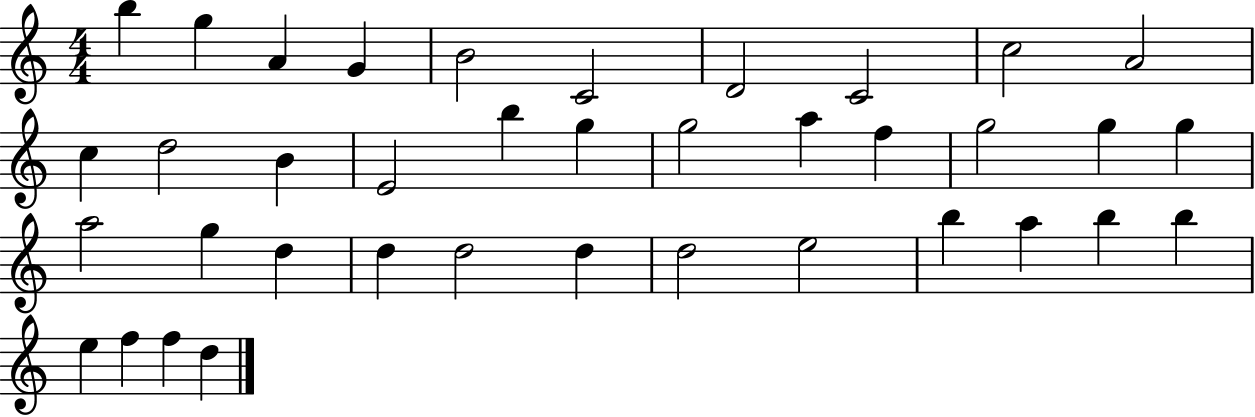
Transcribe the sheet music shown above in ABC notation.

X:1
T:
M:4/4
L:1/8
K:C
b2 g2 A2 G2 | B4 C4 | D4 C4 | c4 A4 |
c2 d4 B2 | E4 b2 g2 | g4 a2 f2 | g4 g2 g2 |
a4 g2 d2 | d2 d4 d2 | d4 e4 | b2 a2 b2 b2 |
e2 f2 f2 d2 |]